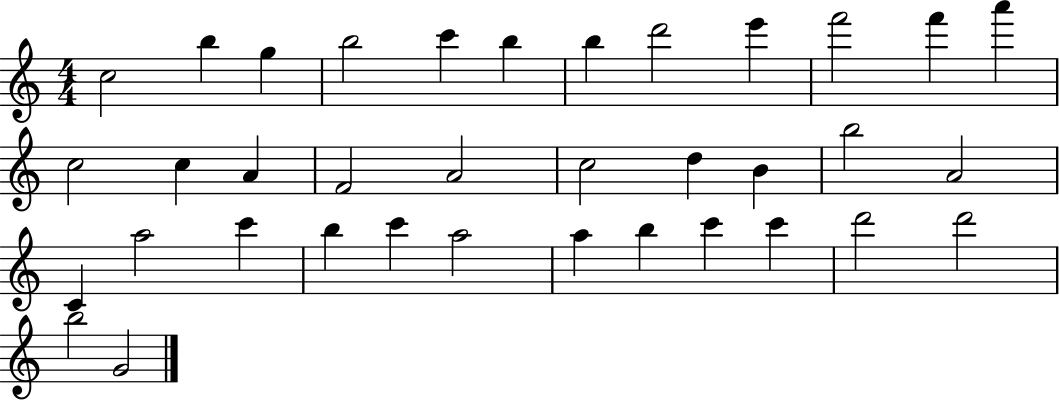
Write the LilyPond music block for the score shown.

{
  \clef treble
  \numericTimeSignature
  \time 4/4
  \key c \major
  c''2 b''4 g''4 | b''2 c'''4 b''4 | b''4 d'''2 e'''4 | f'''2 f'''4 a'''4 | \break c''2 c''4 a'4 | f'2 a'2 | c''2 d''4 b'4 | b''2 a'2 | \break c'4 a''2 c'''4 | b''4 c'''4 a''2 | a''4 b''4 c'''4 c'''4 | d'''2 d'''2 | \break b''2 g'2 | \bar "|."
}